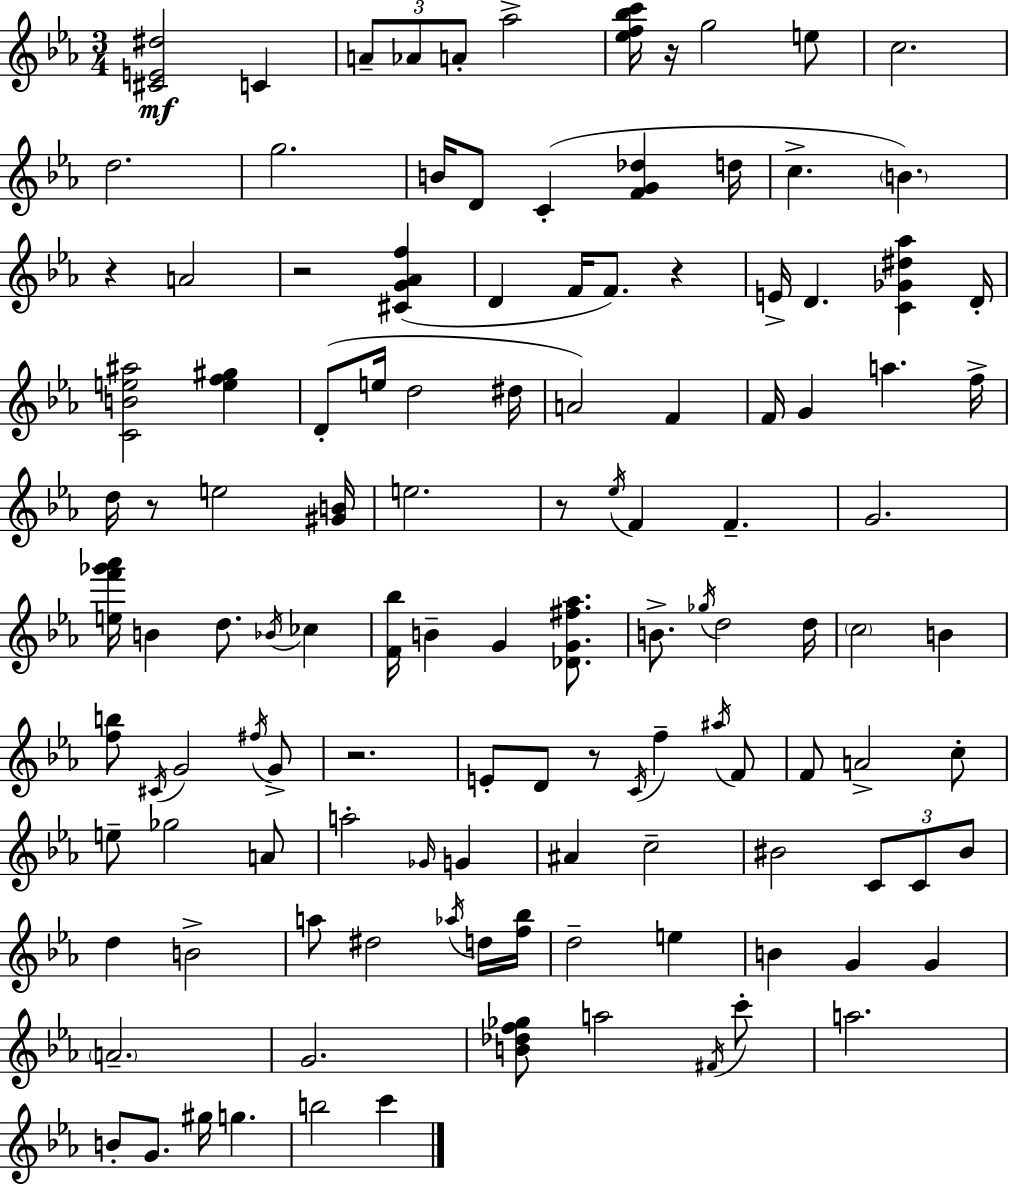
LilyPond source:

{
  \clef treble
  \numericTimeSignature
  \time 3/4
  \key ees \major
  <cis' e' dis''>2\mf c'4 | \tuplet 3/2 { a'8-- aes'8 a'8-. } aes''2-> | <ees'' f'' bes'' c'''>16 r16 g''2 e''8 | c''2. | \break d''2. | g''2. | b'16 d'8 c'4-.( <f' g' des''>4 d''16 | c''4.-> \parenthesize b'4.) | \break r4 a'2 | r2 <cis' g' aes' f''>4( | d'4 f'16 f'8.) r4 | e'16-> d'4. <c' ges' dis'' aes''>4 d'16-. | \break <c' b' e'' ais''>2 <e'' f'' gis''>4 | d'8-.( e''16 d''2 dis''16 | a'2) f'4 | f'16 g'4 a''4. f''16-> | \break d''16 r8 e''2 <gis' b'>16 | e''2. | r8 \acciaccatura { ees''16 } f'4 f'4.-- | g'2. | \break <e'' f''' ges''' aes'''>16 b'4 d''8. \acciaccatura { bes'16 } ces''4 | <f' bes''>16 b'4-- g'4 <des' g' fis'' aes''>8. | b'8.-> \acciaccatura { ges''16 } d''2 d''16 | \parenthesize c''2 b'4 | \break <f'' b''>8 \acciaccatura { cis'16 } g'2 \acciaccatura { fis''16 } g'8-> | r2. | e'8-. d'8 r8 \acciaccatura { c'16 } f''4-- \acciaccatura { ais''16 } f'8 | f'8 a'2-> c''8-. | \break e''8-- ges''2 a'8 | a''2-. \grace { ges'16 } g'4 | ais'4 c''2-- | bis'2 \tuplet 3/2 { c'8 c'8 bis'8 } | \break d''4 b'2-> | a''8 dis''2 \acciaccatura { aes''16 } d''16 <f'' bes''>16 | d''2-- e''4 | b'4 g'4 g'4 | \break \parenthesize a'2.-- | g'2. | <b' des'' f'' ges''>8 a''2 \acciaccatura { fis'16 } c'''8-. | a''2. | \break b'8-. g'8. gis''16 g''4. | b''2 c'''4 | \bar "|."
}